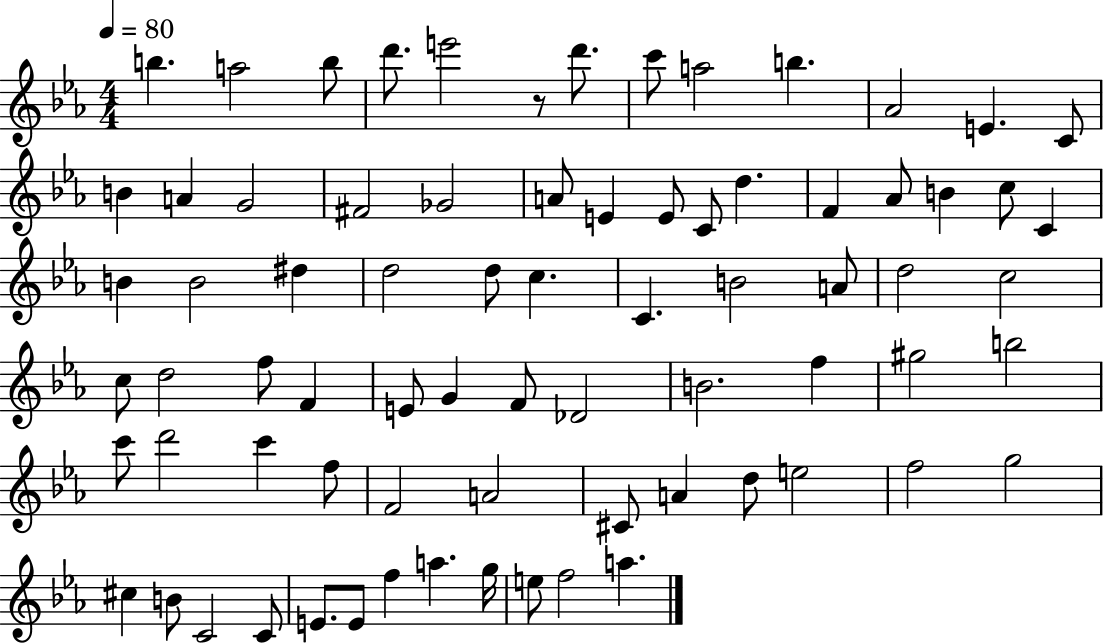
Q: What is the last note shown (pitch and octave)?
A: A5